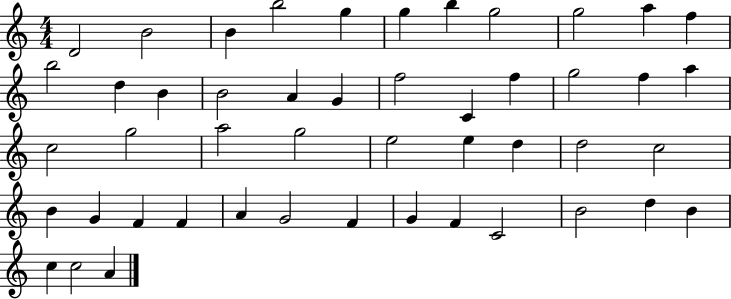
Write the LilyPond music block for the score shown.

{
  \clef treble
  \numericTimeSignature
  \time 4/4
  \key c \major
  d'2 b'2 | b'4 b''2 g''4 | g''4 b''4 g''2 | g''2 a''4 f''4 | \break b''2 d''4 b'4 | b'2 a'4 g'4 | f''2 c'4 f''4 | g''2 f''4 a''4 | \break c''2 g''2 | a''2 g''2 | e''2 e''4 d''4 | d''2 c''2 | \break b'4 g'4 f'4 f'4 | a'4 g'2 f'4 | g'4 f'4 c'2 | b'2 d''4 b'4 | \break c''4 c''2 a'4 | \bar "|."
}